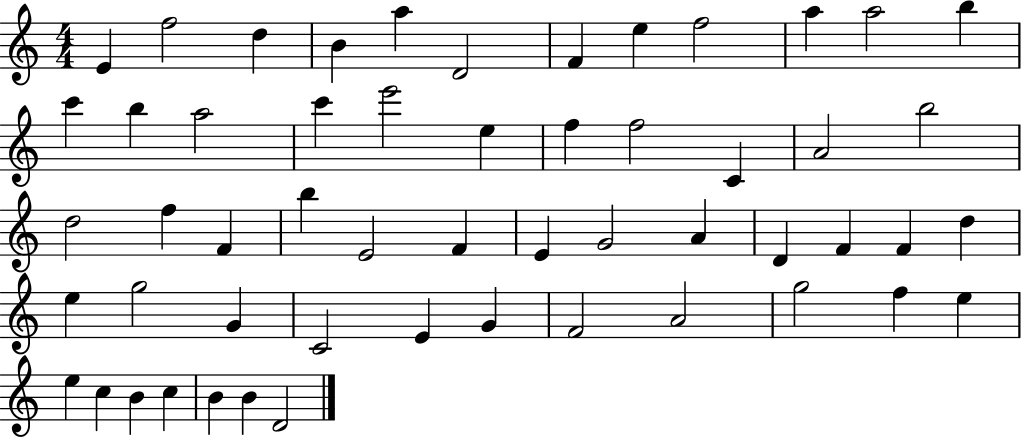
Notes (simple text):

E4/q F5/h D5/q B4/q A5/q D4/h F4/q E5/q F5/h A5/q A5/h B5/q C6/q B5/q A5/h C6/q E6/h E5/q F5/q F5/h C4/q A4/h B5/h D5/h F5/q F4/q B5/q E4/h F4/q E4/q G4/h A4/q D4/q F4/q F4/q D5/q E5/q G5/h G4/q C4/h E4/q G4/q F4/h A4/h G5/h F5/q E5/q E5/q C5/q B4/q C5/q B4/q B4/q D4/h